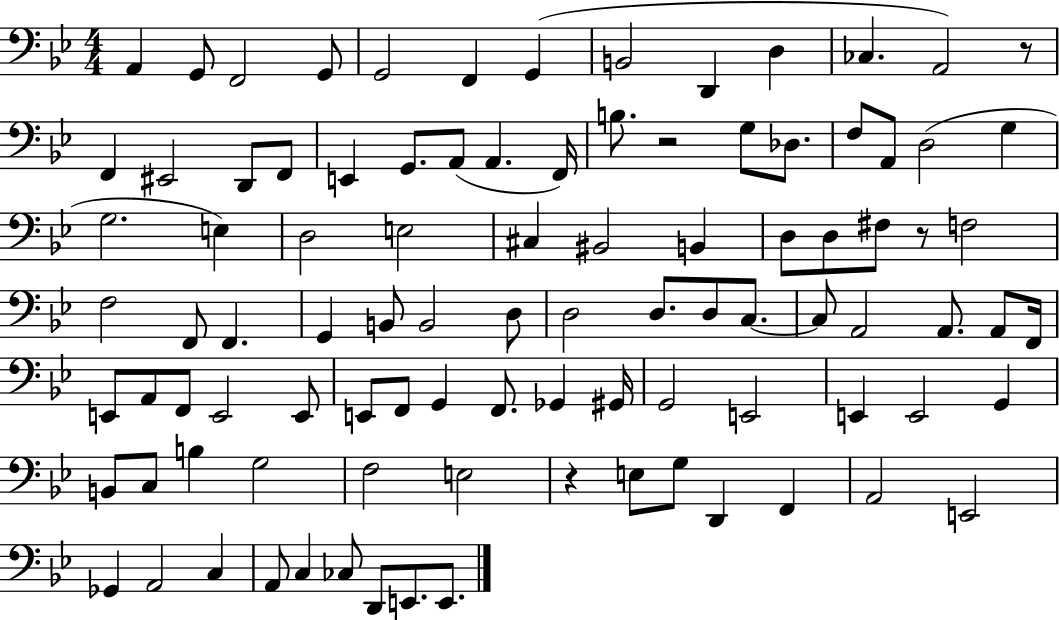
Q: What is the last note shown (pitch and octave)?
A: E2